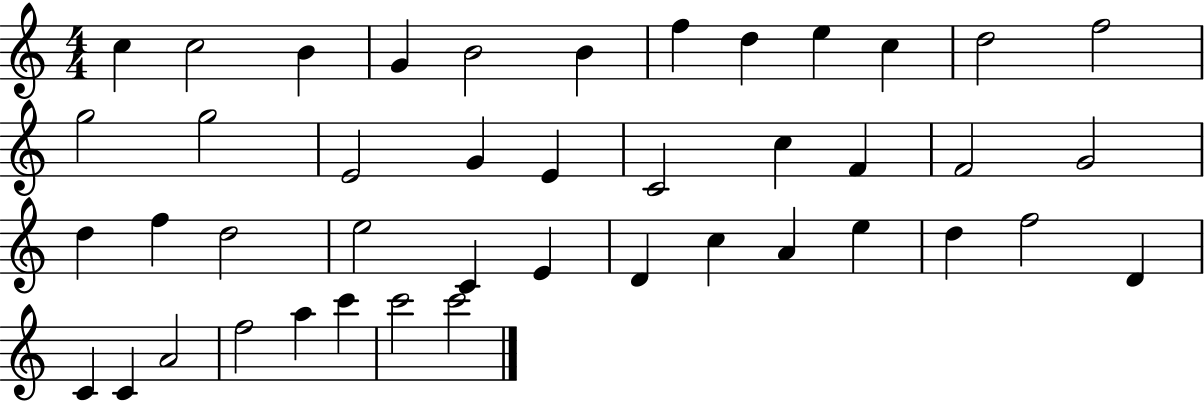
{
  \clef treble
  \numericTimeSignature
  \time 4/4
  \key c \major
  c''4 c''2 b'4 | g'4 b'2 b'4 | f''4 d''4 e''4 c''4 | d''2 f''2 | \break g''2 g''2 | e'2 g'4 e'4 | c'2 c''4 f'4 | f'2 g'2 | \break d''4 f''4 d''2 | e''2 c'4 e'4 | d'4 c''4 a'4 e''4 | d''4 f''2 d'4 | \break c'4 c'4 a'2 | f''2 a''4 c'''4 | c'''2 c'''2 | \bar "|."
}